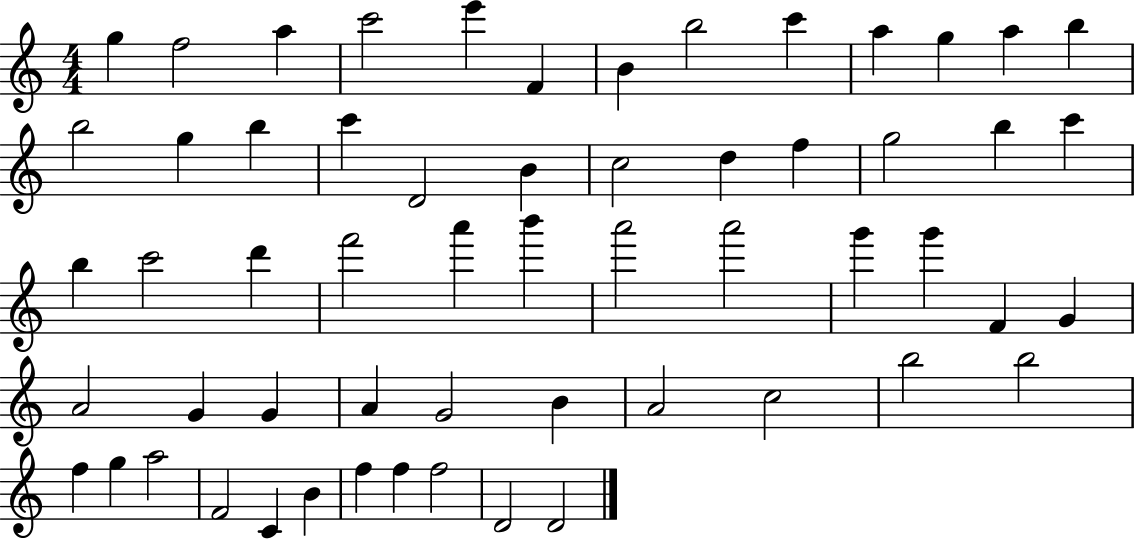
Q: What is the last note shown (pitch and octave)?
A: D4